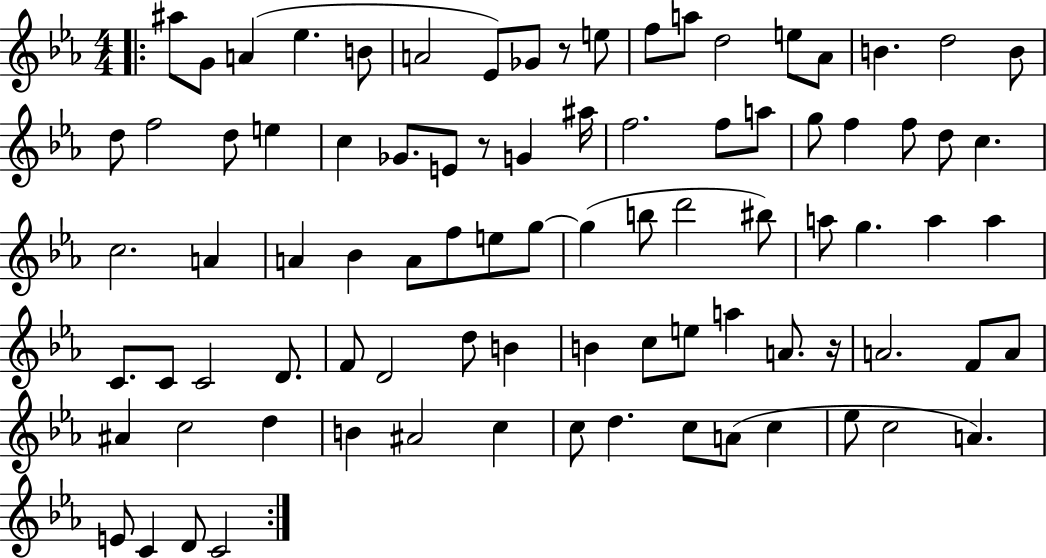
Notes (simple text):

A#5/e G4/e A4/q Eb5/q. B4/e A4/h Eb4/e Gb4/e R/e E5/e F5/e A5/e D5/h E5/e Ab4/e B4/q. D5/h B4/e D5/e F5/h D5/e E5/q C5/q Gb4/e. E4/e R/e G4/q A#5/s F5/h. F5/e A5/e G5/e F5/q F5/e D5/e C5/q. C5/h. A4/q A4/q Bb4/q A4/e F5/e E5/e G5/e G5/q B5/e D6/h B#5/e A5/e G5/q. A5/q A5/q C4/e. C4/e C4/h D4/e. F4/e D4/h D5/e B4/q B4/q C5/e E5/e A5/q A4/e. R/s A4/h. F4/e A4/e A#4/q C5/h D5/q B4/q A#4/h C5/q C5/e D5/q. C5/e A4/e C5/q Eb5/e C5/h A4/q. E4/e C4/q D4/e C4/h